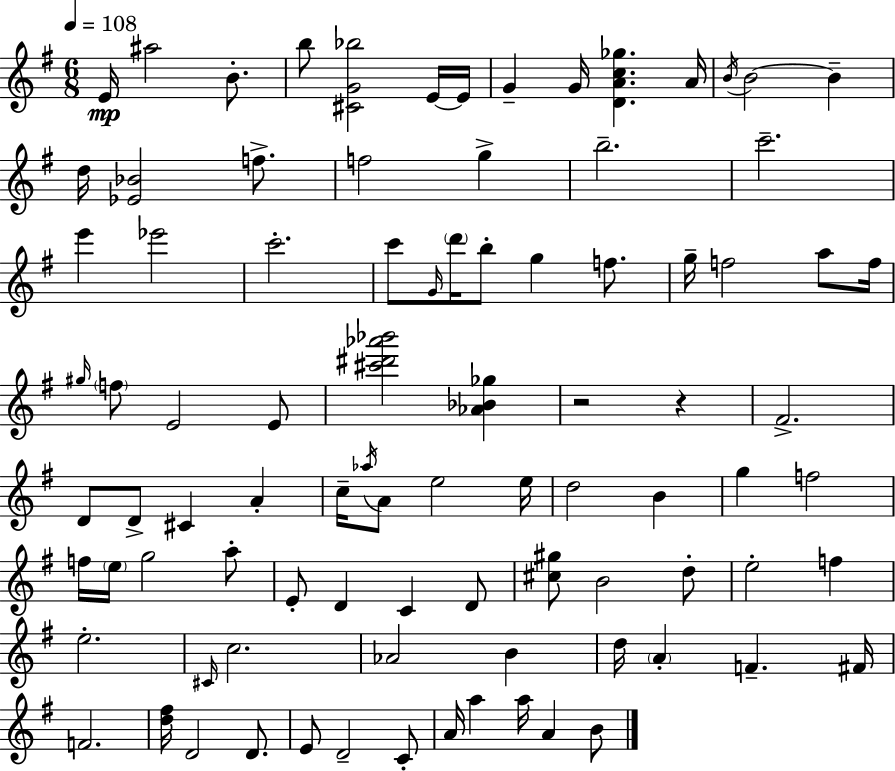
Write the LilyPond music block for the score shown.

{
  \clef treble
  \numericTimeSignature
  \time 6/8
  \key e \minor
  \tempo 4 = 108
  e'16\mp ais''2 b'8.-. | b''8 <cis' g' bes''>2 e'16~ e'16 | g'4-- g'16 <d' a' c'' ges''>4. a'16 | \acciaccatura { b'16 } b'2~ b'4-- | \break d''16 <ees' bes'>2 f''8.-> | f''2 g''4-> | b''2.-- | c'''2.-- | \break e'''4 ees'''2 | c'''2.-. | c'''8 \grace { g'16 } \parenthesize d'''16 b''8-. g''4 f''8. | g''16-- f''2 a''8 f''16 | \break \grace { gis''16 } \parenthesize f''8 e'2 e'8 | <cis''' dis''' aes''' bes'''>2 <aes' bes' ges''>4 | r2 r4 | fis'2.-> | \break d'8 d'8-> cis'4 a'4-. | c''16-- \acciaccatura { aes''16 } a'8 e''2 e''16 | d''2 b'4 | g''4 f''2 | \break f''16 \parenthesize e''16 g''2 a''8-. | e'8-. d'4 c'4 d'8 | <cis'' gis''>8 b'2 d''8-. | e''2-. f''4 | \break e''2.-. | \grace { cis'16 } c''2. | aes'2 b'4 | d''16 \parenthesize a'4-. f'4.-- fis'16 | \break f'2. | <d'' fis''>16 d'2 d'8. | e'8 d'2-- c'8-. | a'16 a''4 a''16 a'4 b'8 | \break \bar "|."
}